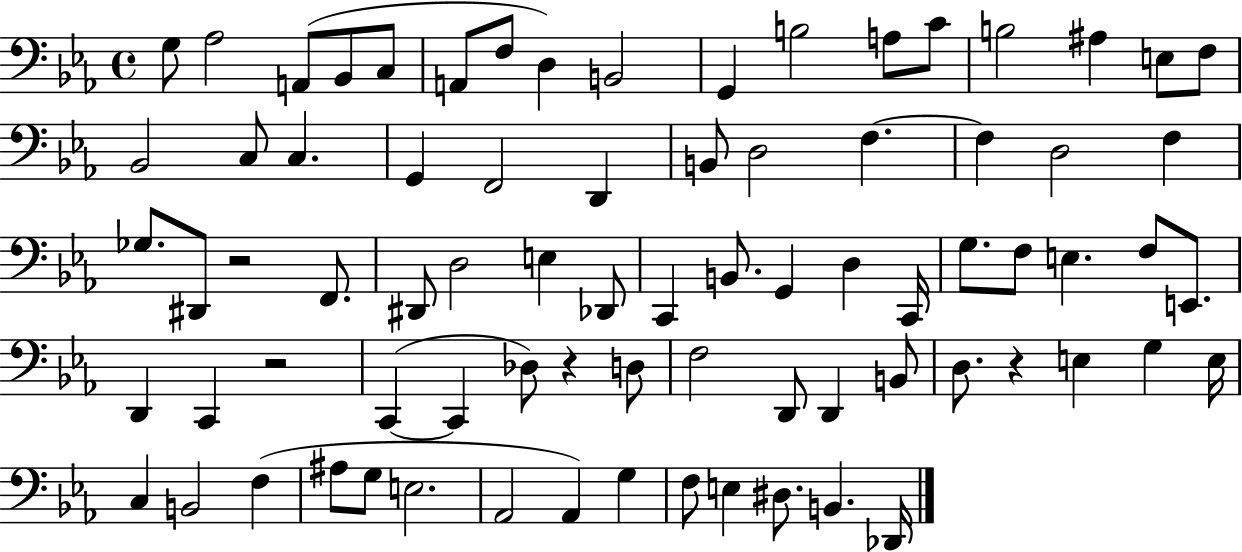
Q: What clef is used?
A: bass